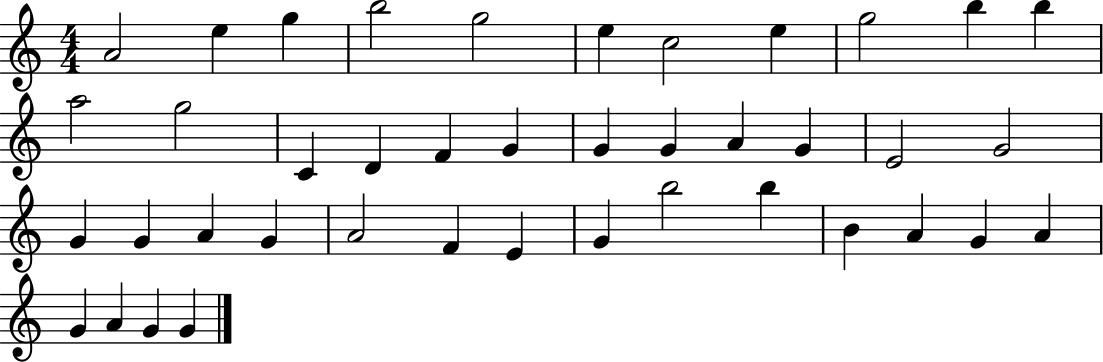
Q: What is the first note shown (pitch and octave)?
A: A4